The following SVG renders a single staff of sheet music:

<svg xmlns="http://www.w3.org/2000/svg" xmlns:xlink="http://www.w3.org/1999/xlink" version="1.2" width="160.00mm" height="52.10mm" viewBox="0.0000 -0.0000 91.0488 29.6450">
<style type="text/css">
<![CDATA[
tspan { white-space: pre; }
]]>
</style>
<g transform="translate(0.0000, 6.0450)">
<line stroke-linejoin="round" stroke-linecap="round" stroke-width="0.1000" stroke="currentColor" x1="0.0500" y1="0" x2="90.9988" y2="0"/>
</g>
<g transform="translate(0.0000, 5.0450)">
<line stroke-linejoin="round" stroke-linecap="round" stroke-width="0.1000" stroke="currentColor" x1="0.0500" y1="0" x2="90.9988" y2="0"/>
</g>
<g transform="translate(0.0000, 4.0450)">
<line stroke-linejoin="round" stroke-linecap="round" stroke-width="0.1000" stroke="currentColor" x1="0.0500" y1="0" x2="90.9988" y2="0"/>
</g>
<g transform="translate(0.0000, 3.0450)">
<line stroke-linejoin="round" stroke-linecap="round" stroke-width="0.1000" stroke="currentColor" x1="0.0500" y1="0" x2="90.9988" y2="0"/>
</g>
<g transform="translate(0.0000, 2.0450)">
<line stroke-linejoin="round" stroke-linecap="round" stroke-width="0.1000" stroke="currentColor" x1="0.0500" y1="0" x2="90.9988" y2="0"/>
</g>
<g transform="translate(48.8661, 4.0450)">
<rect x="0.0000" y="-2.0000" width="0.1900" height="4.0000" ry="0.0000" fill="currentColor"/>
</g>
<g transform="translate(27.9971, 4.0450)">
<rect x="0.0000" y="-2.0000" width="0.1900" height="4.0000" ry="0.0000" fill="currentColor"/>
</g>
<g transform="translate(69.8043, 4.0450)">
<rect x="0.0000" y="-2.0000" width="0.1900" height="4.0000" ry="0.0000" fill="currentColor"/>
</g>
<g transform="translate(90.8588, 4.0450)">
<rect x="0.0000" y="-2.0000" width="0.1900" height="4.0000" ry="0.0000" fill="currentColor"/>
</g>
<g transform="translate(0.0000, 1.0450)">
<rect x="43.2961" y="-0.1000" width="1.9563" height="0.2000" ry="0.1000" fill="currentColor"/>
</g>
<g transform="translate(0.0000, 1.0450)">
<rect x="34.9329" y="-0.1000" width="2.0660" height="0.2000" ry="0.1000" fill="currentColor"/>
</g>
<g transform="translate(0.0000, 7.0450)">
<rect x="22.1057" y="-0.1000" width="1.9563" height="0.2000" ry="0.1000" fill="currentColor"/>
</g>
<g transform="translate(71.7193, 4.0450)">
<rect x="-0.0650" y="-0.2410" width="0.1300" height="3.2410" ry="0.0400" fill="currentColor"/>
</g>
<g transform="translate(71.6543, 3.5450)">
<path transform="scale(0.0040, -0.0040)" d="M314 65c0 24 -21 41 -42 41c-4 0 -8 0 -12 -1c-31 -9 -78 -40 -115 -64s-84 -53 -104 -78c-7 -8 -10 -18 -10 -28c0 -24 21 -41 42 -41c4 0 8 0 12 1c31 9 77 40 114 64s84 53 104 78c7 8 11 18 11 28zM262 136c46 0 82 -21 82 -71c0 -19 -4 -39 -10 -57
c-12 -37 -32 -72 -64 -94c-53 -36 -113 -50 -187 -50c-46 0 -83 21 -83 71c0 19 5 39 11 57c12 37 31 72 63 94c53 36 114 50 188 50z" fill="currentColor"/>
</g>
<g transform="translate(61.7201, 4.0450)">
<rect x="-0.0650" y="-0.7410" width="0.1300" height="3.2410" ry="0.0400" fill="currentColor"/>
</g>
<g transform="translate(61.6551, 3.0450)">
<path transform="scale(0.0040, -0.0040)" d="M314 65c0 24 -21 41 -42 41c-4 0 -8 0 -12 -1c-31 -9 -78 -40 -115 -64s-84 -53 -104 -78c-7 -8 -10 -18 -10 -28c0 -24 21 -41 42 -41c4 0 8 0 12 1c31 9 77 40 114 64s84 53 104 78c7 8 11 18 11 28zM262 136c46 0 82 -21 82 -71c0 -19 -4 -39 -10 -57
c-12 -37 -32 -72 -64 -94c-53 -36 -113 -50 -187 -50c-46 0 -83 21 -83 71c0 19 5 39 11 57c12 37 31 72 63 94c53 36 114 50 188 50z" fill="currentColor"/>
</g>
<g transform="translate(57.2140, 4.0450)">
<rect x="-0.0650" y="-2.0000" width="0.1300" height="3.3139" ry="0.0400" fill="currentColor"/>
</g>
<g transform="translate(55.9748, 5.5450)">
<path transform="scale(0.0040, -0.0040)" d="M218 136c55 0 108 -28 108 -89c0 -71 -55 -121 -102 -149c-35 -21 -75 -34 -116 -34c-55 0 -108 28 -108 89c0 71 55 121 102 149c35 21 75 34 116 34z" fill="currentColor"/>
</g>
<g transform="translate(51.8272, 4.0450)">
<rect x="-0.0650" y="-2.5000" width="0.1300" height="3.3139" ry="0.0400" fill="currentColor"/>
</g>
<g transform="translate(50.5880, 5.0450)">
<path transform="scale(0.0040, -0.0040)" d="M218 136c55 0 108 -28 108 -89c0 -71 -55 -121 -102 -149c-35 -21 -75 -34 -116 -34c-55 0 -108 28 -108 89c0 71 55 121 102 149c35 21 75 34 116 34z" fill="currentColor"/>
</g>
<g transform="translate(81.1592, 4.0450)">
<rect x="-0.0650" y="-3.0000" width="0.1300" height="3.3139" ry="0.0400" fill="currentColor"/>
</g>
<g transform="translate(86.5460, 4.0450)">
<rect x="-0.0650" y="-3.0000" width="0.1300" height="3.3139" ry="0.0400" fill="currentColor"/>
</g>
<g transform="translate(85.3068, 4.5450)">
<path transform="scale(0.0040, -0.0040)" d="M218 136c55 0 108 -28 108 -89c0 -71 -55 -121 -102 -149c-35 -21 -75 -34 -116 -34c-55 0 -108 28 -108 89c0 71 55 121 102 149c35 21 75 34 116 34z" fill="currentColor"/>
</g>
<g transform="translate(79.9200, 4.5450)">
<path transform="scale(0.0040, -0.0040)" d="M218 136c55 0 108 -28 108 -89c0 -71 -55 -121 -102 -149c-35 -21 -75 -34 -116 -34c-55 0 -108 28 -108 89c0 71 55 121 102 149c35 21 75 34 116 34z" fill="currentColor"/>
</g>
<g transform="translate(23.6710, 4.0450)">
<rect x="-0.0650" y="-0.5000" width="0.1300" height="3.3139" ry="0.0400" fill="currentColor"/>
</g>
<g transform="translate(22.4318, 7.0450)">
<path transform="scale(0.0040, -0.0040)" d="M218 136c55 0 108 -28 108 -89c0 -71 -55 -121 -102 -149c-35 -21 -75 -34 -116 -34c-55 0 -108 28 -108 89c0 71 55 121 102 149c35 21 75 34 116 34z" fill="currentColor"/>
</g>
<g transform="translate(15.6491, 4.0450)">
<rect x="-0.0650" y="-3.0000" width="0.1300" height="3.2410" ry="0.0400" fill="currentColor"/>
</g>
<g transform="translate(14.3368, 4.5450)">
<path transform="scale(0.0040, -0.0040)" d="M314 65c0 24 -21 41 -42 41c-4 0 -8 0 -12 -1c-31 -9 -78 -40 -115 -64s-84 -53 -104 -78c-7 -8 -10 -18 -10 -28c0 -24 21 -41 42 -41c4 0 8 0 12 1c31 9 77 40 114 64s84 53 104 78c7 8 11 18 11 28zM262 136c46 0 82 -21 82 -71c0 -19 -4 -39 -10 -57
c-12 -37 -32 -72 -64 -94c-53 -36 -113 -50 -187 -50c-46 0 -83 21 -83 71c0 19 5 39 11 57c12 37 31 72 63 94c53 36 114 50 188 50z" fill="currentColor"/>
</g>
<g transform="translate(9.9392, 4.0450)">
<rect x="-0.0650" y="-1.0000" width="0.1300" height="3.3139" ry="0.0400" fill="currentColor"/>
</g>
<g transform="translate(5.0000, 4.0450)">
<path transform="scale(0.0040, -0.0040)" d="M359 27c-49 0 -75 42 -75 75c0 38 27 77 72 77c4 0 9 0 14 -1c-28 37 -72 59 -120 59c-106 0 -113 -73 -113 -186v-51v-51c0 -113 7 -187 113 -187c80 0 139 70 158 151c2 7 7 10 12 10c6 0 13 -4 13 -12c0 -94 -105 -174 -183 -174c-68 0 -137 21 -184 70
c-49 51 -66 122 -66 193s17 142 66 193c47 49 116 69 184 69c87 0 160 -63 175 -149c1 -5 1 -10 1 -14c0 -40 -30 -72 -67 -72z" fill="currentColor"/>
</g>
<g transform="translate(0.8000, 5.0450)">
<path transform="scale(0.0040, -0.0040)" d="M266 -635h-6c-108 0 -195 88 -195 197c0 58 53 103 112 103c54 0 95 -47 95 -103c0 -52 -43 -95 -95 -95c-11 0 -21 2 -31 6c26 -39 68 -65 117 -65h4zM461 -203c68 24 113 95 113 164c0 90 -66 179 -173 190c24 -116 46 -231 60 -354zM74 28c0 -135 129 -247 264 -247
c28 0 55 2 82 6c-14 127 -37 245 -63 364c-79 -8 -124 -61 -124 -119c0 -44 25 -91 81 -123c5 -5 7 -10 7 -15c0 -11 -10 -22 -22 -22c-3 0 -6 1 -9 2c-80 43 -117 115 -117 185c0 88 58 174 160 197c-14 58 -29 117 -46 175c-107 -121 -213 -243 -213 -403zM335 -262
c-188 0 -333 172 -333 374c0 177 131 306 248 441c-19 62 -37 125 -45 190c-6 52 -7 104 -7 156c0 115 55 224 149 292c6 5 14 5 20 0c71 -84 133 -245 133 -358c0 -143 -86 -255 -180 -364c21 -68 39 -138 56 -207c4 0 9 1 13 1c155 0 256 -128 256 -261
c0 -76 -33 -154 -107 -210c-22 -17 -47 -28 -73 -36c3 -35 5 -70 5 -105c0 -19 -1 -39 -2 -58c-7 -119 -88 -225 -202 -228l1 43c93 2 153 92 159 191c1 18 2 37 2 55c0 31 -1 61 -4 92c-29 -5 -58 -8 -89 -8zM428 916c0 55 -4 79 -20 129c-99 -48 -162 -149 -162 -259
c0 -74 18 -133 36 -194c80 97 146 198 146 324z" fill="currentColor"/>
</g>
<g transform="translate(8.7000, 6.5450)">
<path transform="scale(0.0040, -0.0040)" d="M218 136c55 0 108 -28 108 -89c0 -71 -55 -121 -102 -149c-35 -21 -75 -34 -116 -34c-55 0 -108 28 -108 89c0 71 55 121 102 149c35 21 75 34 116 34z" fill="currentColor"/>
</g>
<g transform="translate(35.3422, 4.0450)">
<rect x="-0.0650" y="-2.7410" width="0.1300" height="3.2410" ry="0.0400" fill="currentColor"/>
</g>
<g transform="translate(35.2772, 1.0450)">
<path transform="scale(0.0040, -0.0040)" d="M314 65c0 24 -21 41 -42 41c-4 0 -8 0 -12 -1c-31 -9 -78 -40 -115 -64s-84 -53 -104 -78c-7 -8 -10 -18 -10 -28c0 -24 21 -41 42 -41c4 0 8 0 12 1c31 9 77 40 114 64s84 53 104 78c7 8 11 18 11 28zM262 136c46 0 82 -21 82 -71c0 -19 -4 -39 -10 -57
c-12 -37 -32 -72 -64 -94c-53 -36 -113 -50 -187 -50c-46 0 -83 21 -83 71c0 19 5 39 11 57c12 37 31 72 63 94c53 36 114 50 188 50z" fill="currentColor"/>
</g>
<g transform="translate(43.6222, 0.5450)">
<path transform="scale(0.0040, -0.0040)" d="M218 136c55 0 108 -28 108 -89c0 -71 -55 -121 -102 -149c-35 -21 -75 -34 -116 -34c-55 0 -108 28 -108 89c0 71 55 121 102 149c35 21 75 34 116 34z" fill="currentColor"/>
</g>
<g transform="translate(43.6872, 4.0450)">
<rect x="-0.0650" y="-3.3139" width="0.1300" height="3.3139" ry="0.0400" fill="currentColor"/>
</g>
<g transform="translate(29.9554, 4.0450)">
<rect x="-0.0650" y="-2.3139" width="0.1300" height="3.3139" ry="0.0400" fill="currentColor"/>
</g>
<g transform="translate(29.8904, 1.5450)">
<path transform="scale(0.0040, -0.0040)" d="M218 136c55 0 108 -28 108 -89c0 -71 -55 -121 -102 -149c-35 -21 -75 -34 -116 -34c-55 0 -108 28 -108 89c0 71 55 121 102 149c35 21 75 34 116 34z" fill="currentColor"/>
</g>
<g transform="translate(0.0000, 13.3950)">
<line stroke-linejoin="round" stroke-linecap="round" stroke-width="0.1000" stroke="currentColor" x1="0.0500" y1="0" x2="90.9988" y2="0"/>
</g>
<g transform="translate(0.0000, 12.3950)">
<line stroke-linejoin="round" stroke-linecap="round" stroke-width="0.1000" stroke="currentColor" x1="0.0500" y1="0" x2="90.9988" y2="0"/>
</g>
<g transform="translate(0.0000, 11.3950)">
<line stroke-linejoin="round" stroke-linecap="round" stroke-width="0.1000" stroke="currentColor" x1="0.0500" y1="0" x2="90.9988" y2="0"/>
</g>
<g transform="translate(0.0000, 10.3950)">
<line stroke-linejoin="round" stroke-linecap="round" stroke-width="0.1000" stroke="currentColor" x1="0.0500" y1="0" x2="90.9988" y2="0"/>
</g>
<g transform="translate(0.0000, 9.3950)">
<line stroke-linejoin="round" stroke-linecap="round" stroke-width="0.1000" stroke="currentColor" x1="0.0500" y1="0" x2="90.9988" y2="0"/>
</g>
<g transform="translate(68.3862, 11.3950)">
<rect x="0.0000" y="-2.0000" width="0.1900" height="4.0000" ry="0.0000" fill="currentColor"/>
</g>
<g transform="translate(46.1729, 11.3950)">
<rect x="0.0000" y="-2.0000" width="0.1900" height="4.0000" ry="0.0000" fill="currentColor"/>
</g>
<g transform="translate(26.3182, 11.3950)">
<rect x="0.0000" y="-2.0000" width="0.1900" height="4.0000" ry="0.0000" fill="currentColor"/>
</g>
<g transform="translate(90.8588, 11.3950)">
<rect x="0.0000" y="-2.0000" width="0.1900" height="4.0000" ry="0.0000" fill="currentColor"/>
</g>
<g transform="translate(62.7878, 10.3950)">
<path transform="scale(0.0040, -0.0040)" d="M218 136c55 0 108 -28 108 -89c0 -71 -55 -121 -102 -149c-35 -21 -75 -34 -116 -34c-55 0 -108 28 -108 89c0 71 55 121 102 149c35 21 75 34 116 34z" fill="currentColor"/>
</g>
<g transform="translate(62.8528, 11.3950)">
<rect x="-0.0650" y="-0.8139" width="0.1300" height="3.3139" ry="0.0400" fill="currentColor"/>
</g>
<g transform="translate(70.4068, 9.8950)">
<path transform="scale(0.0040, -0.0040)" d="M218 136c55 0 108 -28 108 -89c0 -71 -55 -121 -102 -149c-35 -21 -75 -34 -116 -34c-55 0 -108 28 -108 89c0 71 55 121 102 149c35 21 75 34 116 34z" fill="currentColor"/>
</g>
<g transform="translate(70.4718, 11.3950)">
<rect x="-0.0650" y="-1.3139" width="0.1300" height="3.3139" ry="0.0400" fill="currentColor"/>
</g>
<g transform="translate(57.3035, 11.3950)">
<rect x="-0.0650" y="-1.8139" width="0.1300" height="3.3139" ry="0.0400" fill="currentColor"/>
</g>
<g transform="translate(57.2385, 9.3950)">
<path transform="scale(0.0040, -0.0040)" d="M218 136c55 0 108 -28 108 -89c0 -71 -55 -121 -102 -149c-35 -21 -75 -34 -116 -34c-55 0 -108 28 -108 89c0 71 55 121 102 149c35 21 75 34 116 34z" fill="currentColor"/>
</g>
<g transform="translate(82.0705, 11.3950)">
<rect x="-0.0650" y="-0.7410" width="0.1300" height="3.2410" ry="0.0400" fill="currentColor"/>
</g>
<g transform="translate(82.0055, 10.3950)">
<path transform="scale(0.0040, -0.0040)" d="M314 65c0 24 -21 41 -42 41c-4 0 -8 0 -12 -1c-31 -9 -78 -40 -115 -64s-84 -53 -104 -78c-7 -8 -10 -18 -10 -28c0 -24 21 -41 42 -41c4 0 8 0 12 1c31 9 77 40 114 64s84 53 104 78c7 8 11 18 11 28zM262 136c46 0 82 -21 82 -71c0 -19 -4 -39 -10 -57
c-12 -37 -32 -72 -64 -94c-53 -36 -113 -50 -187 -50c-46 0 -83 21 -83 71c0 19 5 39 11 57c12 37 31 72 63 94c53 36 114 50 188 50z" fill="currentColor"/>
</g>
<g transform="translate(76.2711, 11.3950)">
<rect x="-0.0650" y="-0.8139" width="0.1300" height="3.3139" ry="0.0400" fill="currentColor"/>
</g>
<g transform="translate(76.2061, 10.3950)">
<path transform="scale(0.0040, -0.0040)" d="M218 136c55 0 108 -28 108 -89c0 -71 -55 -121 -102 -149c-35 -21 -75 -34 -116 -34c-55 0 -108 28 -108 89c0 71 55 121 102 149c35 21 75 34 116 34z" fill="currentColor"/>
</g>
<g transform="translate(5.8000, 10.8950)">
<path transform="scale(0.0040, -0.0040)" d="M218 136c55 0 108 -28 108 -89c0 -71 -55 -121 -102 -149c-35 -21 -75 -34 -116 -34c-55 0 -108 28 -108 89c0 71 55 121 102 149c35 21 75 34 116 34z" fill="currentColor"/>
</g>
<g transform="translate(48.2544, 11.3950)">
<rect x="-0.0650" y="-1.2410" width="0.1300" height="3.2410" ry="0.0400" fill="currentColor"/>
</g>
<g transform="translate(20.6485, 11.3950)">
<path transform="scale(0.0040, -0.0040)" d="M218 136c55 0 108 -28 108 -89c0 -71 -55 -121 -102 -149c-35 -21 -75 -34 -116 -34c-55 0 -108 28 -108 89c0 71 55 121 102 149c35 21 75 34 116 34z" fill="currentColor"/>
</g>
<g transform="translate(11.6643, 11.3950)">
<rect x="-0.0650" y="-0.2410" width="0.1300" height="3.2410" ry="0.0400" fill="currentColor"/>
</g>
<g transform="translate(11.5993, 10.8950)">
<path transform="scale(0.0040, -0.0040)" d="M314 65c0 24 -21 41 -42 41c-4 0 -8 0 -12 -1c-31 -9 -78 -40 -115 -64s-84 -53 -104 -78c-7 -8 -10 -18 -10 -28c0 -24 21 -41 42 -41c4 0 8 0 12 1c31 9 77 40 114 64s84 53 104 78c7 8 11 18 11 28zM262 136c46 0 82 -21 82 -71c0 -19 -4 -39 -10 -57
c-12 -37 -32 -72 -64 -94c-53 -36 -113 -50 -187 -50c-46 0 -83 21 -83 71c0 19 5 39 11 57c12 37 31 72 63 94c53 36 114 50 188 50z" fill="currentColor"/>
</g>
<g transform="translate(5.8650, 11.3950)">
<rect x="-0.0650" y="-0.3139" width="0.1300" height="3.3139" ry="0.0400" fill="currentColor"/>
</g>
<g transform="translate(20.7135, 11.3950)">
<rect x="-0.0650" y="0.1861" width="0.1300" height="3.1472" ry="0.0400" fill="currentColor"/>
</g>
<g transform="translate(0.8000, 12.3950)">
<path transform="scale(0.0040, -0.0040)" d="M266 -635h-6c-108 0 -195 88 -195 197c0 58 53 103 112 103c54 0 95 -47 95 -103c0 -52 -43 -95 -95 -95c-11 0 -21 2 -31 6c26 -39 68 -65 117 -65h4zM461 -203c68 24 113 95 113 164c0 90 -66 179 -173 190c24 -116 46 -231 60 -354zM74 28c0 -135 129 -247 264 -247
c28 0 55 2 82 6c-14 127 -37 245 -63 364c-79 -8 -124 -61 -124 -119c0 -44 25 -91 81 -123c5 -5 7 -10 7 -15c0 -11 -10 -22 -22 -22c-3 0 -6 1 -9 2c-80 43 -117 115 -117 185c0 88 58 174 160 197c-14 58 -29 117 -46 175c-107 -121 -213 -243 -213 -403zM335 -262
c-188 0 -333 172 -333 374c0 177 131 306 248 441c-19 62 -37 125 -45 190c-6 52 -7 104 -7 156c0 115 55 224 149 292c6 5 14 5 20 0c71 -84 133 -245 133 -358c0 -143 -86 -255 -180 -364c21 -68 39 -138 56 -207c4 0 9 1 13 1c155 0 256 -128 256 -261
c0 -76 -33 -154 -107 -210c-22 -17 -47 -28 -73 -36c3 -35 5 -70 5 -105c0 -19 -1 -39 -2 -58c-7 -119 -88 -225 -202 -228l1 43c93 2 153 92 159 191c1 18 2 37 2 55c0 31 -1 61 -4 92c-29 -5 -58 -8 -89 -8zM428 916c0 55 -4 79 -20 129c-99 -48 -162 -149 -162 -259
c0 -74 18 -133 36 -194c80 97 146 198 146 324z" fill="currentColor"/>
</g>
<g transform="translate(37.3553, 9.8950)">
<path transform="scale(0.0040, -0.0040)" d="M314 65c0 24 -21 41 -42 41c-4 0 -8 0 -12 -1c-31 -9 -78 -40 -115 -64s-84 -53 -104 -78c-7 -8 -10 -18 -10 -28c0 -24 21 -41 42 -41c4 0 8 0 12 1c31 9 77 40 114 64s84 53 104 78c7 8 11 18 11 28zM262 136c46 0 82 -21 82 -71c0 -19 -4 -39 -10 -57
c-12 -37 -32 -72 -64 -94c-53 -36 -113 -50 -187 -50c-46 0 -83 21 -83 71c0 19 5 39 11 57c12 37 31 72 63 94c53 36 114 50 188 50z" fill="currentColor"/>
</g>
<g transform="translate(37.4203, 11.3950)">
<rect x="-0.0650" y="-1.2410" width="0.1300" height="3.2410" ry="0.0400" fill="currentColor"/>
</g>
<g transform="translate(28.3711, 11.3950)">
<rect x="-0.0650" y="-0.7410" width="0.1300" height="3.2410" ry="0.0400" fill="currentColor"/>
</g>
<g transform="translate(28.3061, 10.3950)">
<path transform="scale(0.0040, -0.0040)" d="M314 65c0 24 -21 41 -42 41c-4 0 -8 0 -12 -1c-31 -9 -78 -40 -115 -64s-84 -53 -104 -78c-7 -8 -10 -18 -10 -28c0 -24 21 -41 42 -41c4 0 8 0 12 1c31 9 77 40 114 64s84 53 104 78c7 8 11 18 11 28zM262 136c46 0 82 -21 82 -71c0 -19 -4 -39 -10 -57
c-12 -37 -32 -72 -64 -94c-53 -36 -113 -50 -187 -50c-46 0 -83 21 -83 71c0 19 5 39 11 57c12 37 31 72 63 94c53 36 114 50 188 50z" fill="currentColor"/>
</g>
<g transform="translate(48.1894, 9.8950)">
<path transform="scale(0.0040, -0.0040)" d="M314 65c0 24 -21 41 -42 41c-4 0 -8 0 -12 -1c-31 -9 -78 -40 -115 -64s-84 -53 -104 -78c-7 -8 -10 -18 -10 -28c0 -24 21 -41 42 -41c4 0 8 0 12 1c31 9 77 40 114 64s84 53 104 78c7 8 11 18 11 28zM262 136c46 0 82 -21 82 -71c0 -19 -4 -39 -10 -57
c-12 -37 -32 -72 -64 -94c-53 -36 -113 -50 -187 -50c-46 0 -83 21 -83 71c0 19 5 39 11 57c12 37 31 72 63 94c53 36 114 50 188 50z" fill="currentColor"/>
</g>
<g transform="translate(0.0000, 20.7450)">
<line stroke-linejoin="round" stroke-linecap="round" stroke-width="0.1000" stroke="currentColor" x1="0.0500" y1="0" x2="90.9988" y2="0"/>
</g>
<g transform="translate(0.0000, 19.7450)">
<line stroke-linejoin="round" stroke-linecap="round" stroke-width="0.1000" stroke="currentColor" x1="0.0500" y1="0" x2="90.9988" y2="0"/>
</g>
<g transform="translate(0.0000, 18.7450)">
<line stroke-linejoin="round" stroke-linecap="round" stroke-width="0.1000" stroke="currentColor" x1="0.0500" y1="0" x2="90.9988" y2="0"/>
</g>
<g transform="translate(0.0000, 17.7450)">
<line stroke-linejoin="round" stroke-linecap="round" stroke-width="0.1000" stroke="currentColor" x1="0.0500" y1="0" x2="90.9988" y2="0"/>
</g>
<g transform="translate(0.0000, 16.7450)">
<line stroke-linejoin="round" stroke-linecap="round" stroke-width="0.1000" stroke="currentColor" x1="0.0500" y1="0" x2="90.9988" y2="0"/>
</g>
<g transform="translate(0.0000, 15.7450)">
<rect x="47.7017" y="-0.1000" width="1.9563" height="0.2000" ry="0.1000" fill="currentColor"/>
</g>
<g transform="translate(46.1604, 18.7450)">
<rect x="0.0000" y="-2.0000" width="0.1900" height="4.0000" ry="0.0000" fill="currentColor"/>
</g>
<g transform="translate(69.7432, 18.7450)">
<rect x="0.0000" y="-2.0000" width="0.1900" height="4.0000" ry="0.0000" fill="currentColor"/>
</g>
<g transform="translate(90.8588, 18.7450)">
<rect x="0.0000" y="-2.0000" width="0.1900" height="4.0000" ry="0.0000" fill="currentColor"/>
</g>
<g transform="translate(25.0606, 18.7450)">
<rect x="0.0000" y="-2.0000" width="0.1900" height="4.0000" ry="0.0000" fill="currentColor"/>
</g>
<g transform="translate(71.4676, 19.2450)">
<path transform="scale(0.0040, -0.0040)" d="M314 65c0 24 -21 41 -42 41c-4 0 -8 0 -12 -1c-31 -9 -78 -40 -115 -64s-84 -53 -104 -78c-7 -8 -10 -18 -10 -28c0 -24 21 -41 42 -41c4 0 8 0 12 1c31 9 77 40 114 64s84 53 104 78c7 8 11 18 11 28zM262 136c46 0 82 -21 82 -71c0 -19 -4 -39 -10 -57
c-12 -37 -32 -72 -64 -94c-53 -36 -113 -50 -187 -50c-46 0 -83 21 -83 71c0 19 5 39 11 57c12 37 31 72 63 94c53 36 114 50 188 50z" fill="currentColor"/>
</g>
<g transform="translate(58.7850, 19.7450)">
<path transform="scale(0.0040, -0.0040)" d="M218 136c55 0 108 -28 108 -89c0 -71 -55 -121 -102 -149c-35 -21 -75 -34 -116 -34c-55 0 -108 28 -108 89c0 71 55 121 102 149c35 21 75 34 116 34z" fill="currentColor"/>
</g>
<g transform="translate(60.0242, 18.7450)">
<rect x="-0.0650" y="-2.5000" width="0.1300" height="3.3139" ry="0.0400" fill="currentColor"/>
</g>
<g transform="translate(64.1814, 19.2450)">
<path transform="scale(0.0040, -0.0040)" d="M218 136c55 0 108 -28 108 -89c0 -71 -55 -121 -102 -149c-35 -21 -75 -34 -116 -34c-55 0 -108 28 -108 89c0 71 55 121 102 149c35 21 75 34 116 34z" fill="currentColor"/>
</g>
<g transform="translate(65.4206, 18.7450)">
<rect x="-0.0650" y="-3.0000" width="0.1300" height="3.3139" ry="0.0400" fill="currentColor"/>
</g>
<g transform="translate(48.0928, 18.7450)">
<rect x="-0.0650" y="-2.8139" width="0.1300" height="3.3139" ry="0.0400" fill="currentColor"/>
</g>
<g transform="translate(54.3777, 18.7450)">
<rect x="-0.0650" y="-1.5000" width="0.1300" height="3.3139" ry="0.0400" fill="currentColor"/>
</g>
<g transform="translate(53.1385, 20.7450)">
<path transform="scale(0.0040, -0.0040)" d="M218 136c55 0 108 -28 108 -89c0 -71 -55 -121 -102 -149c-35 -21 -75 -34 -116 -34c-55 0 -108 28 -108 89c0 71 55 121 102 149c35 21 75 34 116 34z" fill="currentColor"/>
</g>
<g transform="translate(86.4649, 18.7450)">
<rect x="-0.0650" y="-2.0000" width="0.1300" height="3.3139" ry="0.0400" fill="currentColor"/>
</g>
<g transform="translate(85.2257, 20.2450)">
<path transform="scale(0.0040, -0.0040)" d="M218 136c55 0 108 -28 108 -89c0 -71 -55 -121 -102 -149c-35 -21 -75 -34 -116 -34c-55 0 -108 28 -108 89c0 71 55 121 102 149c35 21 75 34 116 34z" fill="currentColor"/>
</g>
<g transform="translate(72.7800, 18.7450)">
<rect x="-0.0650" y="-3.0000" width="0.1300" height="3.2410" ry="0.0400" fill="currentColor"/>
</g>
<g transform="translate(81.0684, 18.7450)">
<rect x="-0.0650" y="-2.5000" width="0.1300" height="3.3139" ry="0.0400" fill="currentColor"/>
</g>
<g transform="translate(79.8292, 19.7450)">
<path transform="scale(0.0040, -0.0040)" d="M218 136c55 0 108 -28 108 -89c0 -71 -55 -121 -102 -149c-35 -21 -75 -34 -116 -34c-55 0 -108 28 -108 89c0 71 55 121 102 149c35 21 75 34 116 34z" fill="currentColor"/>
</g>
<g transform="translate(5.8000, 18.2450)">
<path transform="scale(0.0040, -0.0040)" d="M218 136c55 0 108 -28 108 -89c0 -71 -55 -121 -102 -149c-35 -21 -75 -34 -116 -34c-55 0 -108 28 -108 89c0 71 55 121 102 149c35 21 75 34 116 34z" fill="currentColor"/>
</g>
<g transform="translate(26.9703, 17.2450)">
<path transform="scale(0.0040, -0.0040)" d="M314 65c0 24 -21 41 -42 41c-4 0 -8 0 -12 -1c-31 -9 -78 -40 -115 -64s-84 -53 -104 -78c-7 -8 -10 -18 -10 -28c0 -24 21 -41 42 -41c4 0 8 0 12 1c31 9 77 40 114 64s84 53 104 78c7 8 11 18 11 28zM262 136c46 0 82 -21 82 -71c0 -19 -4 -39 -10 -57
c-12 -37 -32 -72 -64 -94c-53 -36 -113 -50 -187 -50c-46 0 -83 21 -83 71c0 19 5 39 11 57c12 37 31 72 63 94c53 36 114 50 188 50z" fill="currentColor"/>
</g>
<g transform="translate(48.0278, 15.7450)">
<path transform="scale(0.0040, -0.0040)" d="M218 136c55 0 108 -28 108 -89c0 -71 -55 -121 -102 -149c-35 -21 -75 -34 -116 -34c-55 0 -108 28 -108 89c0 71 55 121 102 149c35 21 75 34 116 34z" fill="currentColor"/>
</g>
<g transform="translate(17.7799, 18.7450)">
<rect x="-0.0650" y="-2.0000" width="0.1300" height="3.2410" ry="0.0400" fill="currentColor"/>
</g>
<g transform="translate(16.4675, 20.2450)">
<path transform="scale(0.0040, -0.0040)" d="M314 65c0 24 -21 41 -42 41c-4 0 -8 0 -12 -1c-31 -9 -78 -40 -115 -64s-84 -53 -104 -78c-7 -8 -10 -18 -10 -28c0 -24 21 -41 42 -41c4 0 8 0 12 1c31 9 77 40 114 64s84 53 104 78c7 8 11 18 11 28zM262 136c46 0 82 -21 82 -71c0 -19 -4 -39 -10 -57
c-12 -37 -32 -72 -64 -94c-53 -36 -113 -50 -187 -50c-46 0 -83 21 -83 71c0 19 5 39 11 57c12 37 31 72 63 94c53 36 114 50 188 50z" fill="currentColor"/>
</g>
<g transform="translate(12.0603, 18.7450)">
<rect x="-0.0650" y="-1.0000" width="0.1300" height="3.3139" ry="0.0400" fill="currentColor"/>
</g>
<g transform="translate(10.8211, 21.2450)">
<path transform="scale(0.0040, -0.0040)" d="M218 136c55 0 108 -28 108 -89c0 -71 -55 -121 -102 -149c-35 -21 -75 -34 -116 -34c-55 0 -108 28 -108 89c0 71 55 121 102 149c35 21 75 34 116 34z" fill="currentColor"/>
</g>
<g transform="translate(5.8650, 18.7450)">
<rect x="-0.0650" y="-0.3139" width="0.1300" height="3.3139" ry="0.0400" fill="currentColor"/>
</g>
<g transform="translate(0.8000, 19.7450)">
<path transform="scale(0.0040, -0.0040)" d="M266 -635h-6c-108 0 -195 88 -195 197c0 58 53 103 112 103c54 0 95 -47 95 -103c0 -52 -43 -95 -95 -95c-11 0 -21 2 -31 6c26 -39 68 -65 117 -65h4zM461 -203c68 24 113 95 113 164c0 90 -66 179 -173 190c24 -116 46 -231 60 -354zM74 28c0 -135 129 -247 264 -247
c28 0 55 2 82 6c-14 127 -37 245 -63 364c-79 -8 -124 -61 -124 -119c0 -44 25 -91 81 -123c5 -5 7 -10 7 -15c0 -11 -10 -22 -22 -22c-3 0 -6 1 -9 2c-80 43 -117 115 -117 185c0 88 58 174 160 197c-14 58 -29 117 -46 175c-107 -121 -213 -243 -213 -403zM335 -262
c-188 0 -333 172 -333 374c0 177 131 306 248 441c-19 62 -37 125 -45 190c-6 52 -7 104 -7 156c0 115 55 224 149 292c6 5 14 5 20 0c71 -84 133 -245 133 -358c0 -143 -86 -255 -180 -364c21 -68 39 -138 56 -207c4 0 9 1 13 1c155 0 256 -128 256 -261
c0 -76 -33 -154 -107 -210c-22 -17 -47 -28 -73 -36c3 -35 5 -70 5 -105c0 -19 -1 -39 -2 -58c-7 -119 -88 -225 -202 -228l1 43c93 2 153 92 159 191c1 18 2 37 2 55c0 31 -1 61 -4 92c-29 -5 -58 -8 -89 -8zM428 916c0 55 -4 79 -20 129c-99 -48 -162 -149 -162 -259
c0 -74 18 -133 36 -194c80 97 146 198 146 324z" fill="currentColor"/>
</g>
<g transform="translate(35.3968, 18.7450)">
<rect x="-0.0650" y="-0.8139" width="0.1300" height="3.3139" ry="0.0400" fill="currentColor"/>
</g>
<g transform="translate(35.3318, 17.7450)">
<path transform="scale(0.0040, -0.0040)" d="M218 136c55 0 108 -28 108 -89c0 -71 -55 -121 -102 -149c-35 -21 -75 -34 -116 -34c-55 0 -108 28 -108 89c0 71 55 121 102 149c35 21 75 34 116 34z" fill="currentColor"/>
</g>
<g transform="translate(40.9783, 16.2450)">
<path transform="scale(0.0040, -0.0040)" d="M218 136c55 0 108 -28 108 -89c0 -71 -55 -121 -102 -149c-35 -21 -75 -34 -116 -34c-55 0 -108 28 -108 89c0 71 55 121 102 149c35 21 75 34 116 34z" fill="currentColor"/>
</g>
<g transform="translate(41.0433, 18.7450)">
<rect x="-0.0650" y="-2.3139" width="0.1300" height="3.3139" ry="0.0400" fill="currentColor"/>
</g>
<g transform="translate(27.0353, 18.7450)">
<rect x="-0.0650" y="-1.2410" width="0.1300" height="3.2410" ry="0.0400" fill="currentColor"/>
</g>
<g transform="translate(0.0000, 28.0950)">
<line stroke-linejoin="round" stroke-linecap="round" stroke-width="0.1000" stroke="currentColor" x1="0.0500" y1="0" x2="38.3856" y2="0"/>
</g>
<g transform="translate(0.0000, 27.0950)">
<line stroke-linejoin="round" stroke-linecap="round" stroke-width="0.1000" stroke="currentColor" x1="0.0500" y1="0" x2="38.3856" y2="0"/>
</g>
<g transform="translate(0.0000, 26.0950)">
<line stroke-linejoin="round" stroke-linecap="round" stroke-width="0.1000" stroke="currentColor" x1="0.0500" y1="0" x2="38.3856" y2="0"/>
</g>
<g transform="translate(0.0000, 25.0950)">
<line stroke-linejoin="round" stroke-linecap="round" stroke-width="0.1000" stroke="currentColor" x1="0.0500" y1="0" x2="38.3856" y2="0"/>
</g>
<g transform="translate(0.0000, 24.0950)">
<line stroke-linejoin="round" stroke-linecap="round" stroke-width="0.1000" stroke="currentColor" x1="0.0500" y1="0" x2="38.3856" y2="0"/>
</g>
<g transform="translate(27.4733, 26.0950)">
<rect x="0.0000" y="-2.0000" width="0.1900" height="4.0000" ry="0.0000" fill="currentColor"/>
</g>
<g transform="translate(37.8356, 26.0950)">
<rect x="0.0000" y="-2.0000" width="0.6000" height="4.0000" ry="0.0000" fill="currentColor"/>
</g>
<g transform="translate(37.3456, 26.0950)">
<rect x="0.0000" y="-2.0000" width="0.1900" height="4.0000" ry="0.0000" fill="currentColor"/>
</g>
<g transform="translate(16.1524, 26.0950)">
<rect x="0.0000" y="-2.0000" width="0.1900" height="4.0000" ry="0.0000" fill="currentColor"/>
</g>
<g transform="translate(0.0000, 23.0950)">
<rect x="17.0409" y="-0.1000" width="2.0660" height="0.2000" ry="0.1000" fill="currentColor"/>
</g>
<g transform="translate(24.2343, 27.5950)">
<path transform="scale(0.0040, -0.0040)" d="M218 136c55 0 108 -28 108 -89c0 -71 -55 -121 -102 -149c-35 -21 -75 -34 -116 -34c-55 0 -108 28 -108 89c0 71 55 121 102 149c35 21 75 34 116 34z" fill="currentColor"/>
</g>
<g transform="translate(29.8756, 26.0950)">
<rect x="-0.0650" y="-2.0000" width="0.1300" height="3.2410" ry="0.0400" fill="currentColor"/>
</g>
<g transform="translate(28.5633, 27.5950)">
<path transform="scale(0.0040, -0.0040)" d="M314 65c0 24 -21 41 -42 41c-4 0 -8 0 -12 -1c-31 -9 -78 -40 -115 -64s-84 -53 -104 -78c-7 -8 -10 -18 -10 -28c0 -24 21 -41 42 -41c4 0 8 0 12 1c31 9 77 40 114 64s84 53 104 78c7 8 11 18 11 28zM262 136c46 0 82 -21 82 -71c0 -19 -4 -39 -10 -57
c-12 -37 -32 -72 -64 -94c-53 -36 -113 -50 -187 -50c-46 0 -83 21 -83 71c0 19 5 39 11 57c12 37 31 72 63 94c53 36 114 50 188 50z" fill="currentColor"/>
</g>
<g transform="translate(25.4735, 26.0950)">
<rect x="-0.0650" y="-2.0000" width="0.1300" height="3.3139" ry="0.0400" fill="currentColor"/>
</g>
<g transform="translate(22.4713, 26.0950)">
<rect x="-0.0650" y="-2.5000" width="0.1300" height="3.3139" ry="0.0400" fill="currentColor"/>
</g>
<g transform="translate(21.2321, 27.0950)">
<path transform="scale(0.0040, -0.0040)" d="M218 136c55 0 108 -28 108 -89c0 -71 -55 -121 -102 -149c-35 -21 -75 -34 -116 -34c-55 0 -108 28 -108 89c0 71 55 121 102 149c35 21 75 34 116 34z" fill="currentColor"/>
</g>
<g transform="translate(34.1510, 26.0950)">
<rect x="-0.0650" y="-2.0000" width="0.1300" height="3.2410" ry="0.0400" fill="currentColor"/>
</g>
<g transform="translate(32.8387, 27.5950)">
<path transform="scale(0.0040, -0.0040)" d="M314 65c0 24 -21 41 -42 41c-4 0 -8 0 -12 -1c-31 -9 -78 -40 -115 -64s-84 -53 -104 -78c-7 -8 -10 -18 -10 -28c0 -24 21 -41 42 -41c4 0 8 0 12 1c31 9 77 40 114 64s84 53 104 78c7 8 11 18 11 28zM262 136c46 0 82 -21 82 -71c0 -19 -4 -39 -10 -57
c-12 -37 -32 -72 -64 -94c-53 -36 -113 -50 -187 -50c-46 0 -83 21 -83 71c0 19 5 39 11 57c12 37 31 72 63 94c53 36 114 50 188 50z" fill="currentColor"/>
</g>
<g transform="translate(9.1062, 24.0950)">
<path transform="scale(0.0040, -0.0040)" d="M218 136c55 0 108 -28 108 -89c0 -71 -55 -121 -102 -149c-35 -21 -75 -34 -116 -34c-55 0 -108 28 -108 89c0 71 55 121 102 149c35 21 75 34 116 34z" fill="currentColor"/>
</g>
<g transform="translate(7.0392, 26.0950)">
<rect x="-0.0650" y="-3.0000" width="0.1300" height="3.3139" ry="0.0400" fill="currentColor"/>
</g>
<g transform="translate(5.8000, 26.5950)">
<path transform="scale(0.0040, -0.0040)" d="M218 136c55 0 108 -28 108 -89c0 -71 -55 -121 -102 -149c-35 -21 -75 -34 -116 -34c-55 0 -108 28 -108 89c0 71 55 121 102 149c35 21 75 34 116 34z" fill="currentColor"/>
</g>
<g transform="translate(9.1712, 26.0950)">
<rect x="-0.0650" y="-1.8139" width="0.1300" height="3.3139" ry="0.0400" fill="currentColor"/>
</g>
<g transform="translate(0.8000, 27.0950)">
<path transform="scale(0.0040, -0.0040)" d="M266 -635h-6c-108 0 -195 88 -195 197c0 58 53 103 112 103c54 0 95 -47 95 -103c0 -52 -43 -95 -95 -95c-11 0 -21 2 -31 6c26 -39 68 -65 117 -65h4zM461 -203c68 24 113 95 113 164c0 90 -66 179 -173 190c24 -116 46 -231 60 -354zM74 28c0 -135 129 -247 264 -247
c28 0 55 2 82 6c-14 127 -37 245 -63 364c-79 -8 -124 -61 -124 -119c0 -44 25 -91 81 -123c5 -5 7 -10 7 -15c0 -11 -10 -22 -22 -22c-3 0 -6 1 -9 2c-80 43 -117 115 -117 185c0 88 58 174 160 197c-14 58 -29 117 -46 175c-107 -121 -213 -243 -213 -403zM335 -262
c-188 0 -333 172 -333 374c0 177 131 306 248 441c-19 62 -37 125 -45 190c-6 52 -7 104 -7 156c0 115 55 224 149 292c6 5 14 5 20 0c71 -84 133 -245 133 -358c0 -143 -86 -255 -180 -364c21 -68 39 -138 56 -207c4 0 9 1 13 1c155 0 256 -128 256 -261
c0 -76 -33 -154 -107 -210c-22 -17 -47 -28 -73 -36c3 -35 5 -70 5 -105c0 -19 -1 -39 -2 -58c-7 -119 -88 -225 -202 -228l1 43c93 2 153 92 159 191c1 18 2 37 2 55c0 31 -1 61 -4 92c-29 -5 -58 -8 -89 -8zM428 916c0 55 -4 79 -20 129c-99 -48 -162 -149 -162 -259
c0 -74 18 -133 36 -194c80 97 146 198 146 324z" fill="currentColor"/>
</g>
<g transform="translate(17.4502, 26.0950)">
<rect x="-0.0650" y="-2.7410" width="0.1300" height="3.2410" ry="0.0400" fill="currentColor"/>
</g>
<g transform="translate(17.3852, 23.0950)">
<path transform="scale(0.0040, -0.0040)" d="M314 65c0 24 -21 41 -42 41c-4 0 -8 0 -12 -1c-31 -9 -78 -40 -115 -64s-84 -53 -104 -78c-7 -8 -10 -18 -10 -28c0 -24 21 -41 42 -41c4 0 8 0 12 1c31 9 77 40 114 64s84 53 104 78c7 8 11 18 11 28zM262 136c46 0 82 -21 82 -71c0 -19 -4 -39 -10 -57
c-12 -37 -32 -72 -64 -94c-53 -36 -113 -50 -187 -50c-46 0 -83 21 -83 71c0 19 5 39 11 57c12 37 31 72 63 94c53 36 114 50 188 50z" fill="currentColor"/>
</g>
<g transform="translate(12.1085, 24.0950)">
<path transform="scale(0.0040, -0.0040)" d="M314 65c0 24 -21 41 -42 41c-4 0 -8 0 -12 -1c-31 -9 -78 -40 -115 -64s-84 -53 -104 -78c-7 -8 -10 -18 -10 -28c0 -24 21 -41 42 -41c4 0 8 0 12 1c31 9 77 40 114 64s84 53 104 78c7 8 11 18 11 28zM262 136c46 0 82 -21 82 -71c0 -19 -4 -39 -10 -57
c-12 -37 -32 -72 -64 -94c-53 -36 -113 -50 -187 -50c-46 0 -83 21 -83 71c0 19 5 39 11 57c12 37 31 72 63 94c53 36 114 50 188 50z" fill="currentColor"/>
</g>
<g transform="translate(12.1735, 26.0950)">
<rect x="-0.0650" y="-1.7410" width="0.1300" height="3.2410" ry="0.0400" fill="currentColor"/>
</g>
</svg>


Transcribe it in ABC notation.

X:1
T:
M:C
L:1/8
K:C
D2 A4 C2 | g2 a4 b2 | G2 F2 d4 | c4 A2 A2 |
c2 c4 B2 | d4 e4 | e4 f2 d2 | e2 d2 d4 |
c2 D2 F4 | e4 d2 g2 | a2 E2 G2 A2 | A4 G2 F2 |
A2 f2 f4 | a4 G2 F2 | F4 F4 |]